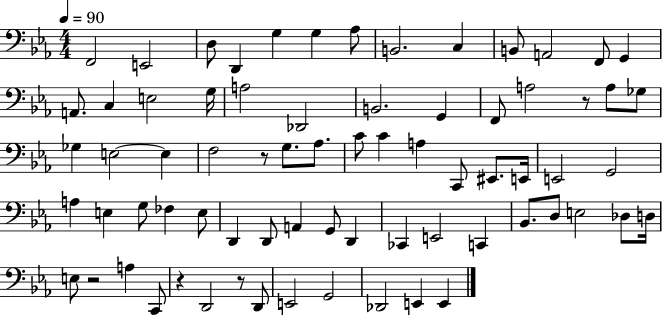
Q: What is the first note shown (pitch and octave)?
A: F2